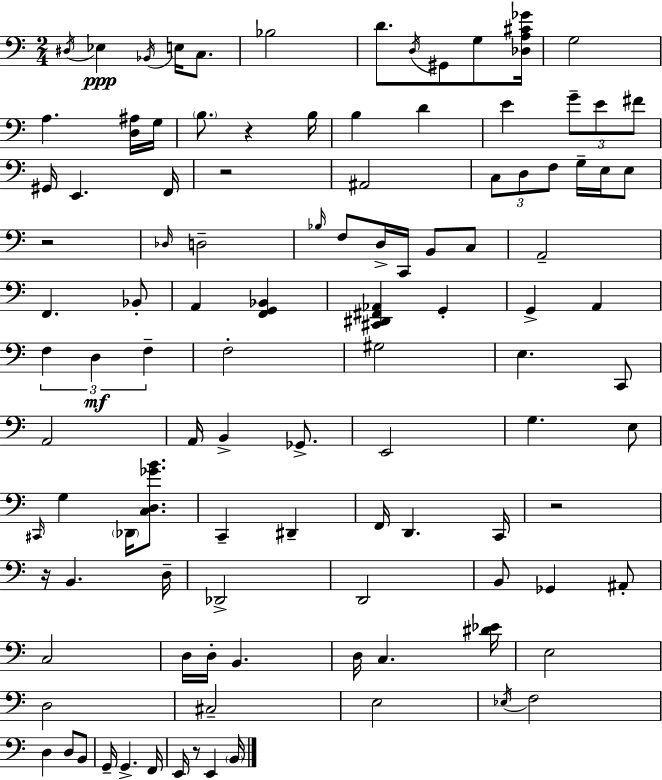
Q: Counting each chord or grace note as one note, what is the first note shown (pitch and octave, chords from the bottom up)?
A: D#3